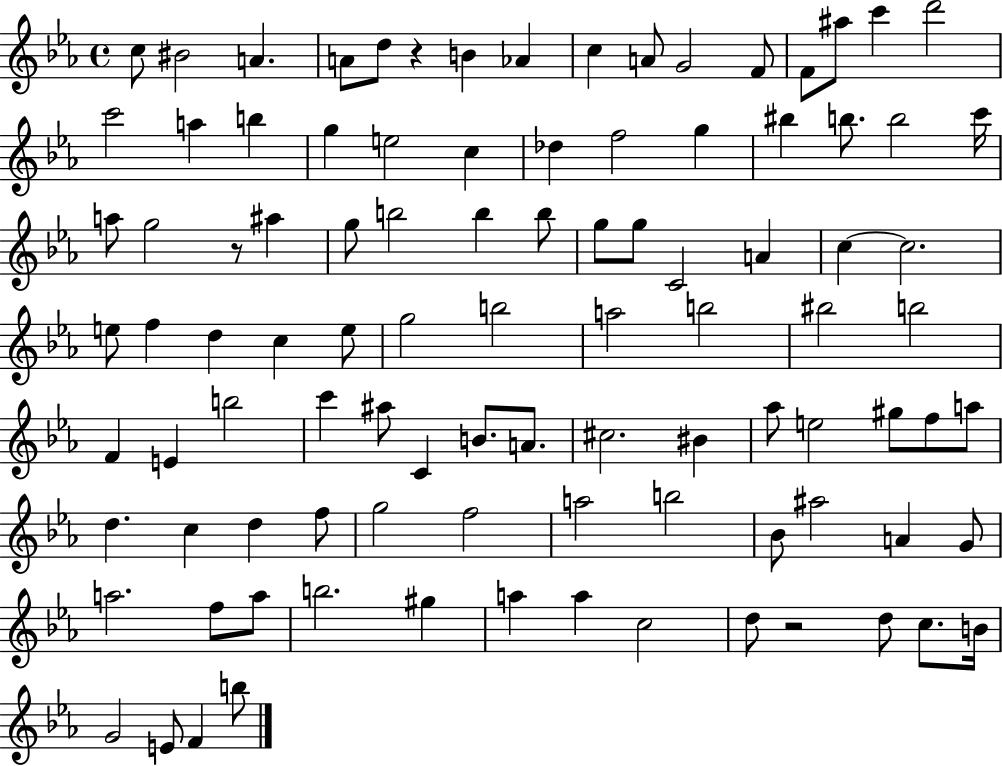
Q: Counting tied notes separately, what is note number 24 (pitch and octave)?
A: G5